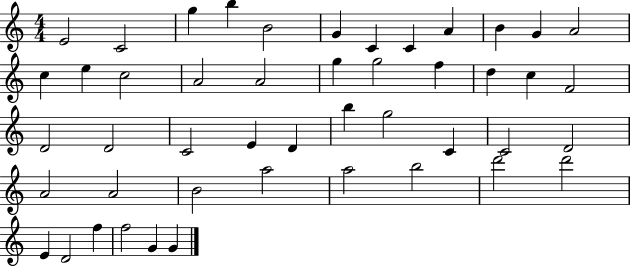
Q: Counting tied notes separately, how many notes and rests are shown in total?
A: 47